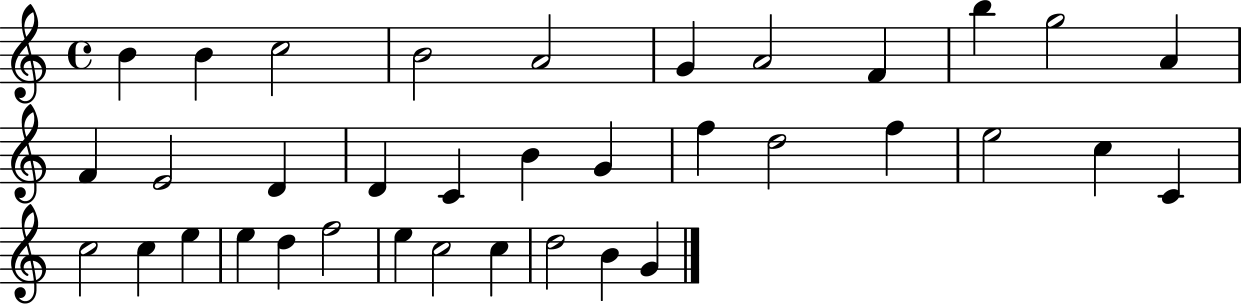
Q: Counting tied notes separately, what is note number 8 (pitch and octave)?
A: F4